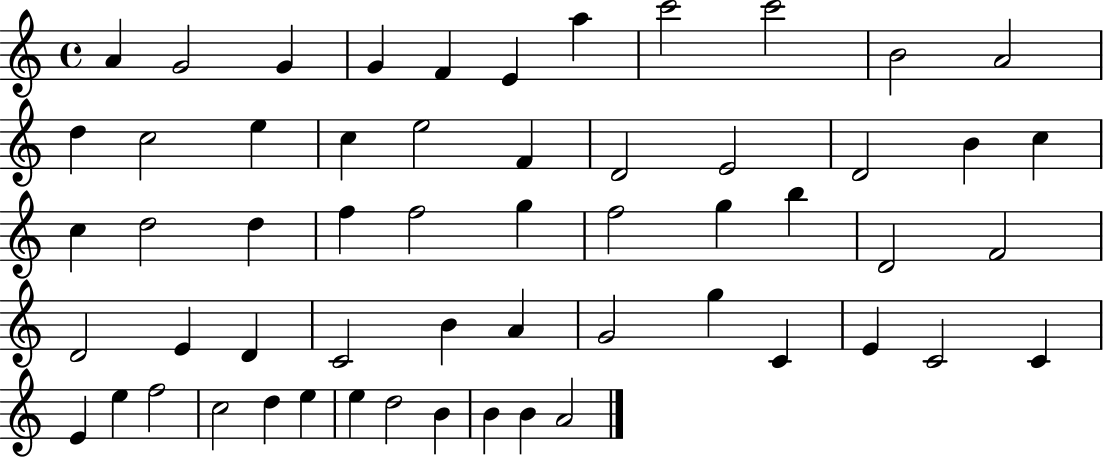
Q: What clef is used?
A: treble